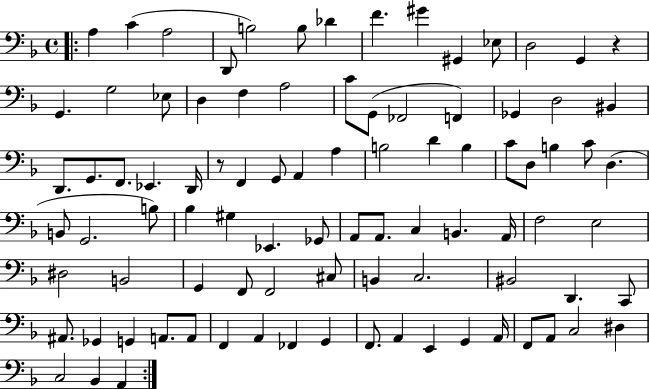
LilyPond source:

{
  \clef bass
  \time 4/4
  \defaultTimeSignature
  \key f \major
  \repeat volta 2 { \bar ".|:" a4 c'4( a2 | d,8 b2) b8 des'4 | f'4. gis'4 gis,4 ees8 | d2 g,4 r4 | \break g,4. g2 ees8 | d4 f4 a2 | c'8 g,8( fes,2 f,4) | ges,4 d2 bis,4 | \break d,8. g,8. f,8. ees,4. d,16 | r8 f,4 g,8 a,4 a4 | b2 d'4 b4 | c'8 d8 b4 c'8 d4.( | \break b,8 g,2. b8) | bes4 gis4 ees,4. ges,8 | a,8 a,8. c4 b,4. a,16 | f2 e2 | \break dis2 b,2 | g,4 f,8 f,2 cis8 | b,4 c2. | bis,2 d,4. c,8 | \break ais,8. ges,4 g,4 a,8. a,8 | f,4 a,4 fes,4 g,4 | f,8. a,4 e,4 g,4 a,16 | f,8 a,8 c2 dis4 | \break c2 bes,4 a,4 | }
}